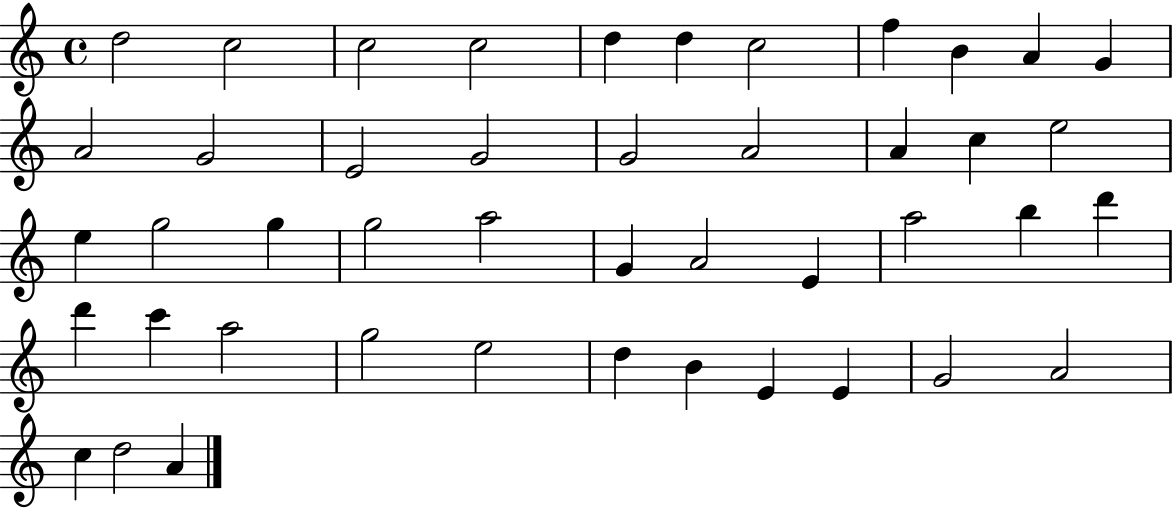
{
  \clef treble
  \time 4/4
  \defaultTimeSignature
  \key c \major
  d''2 c''2 | c''2 c''2 | d''4 d''4 c''2 | f''4 b'4 a'4 g'4 | \break a'2 g'2 | e'2 g'2 | g'2 a'2 | a'4 c''4 e''2 | \break e''4 g''2 g''4 | g''2 a''2 | g'4 a'2 e'4 | a''2 b''4 d'''4 | \break d'''4 c'''4 a''2 | g''2 e''2 | d''4 b'4 e'4 e'4 | g'2 a'2 | \break c''4 d''2 a'4 | \bar "|."
}